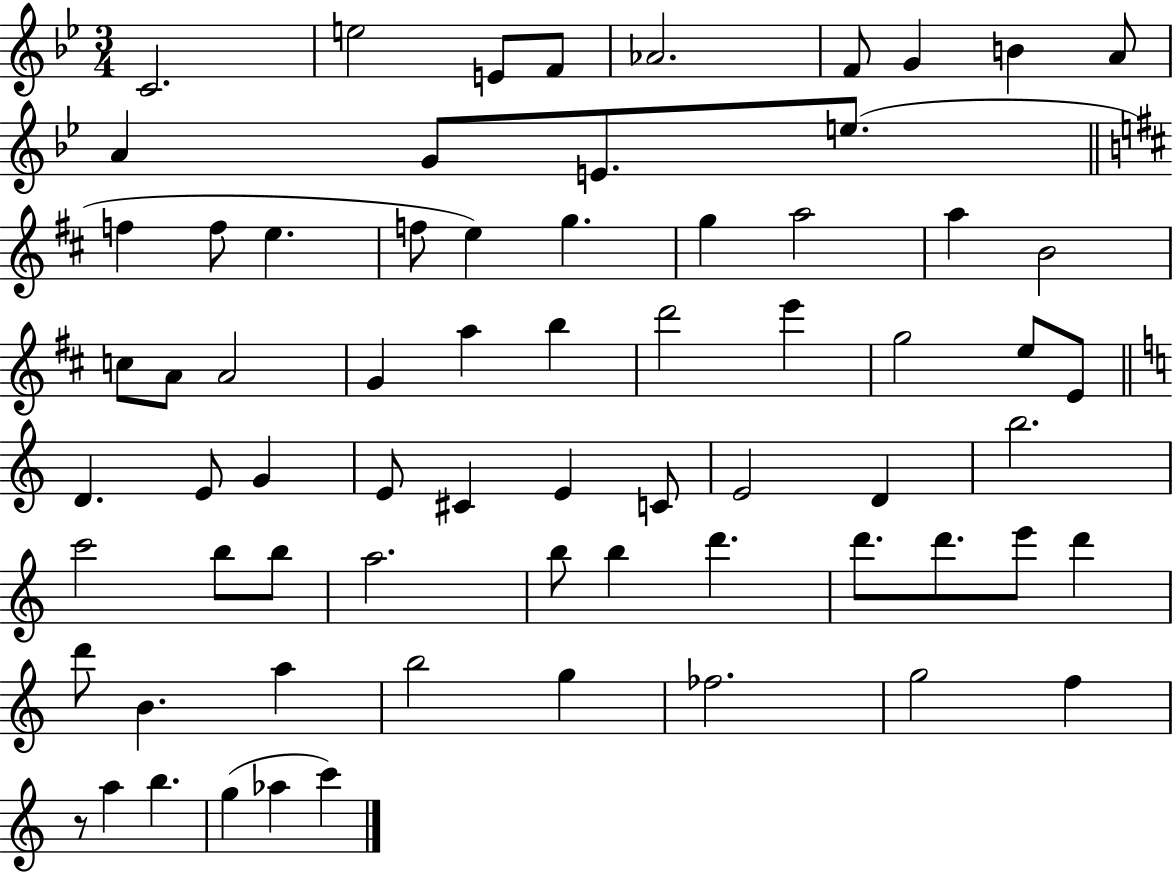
C4/h. E5/h E4/e F4/e Ab4/h. F4/e G4/q B4/q A4/e A4/q G4/e E4/e. E5/e. F5/q F5/e E5/q. F5/e E5/q G5/q. G5/q A5/h A5/q B4/h C5/e A4/e A4/h G4/q A5/q B5/q D6/h E6/q G5/h E5/e E4/e D4/q. E4/e G4/q E4/e C#4/q E4/q C4/e E4/h D4/q B5/h. C6/h B5/e B5/e A5/h. B5/e B5/q D6/q. D6/e. D6/e. E6/e D6/q D6/e B4/q. A5/q B5/h G5/q Fb5/h. G5/h F5/q R/e A5/q B5/q. G5/q Ab5/q C6/q